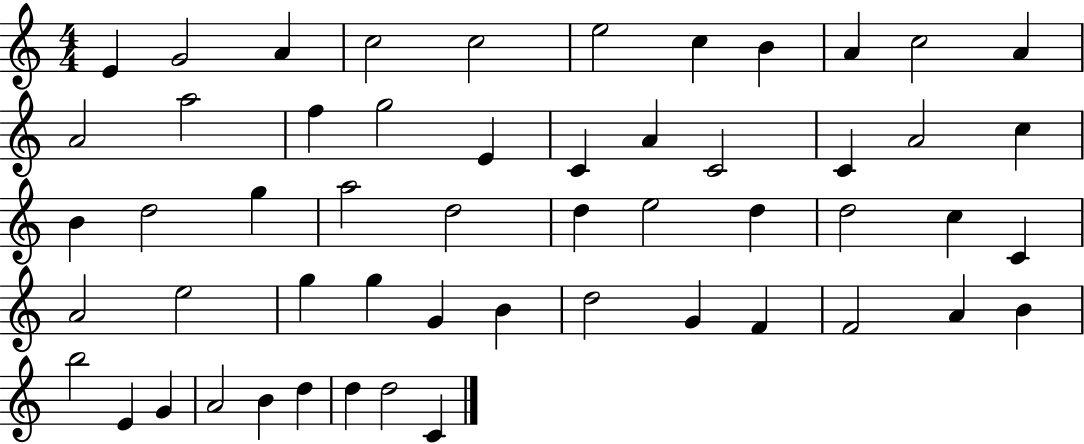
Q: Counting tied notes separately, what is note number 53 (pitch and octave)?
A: D5